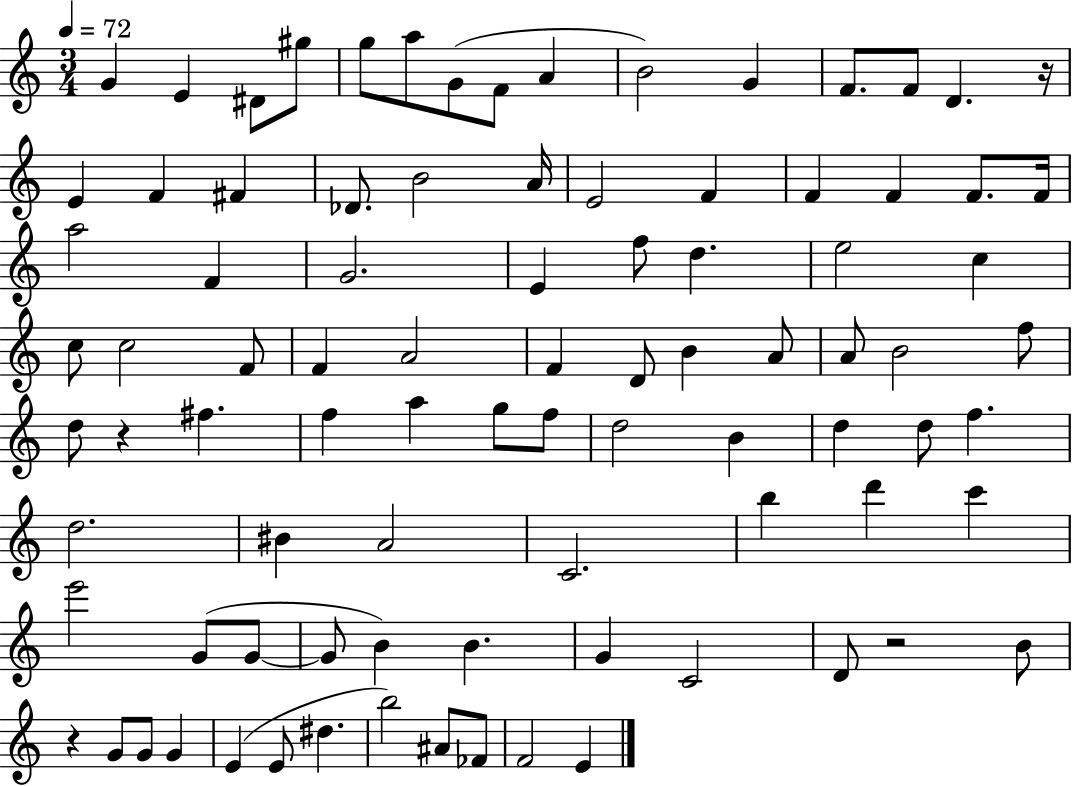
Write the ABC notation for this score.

X:1
T:
M:3/4
L:1/8
Q:1/4=72
K:C
G2 E2 ^D ^g | g a (G F A2 | B4) G2 | F3/2 F D3 z/2 |
E2 F2 ^F2 | _D3/2 B4 A/2 | E4 F2 | F2 F2 F3/2 F/2 |
a4 F2 | G6 | E2 f d3 | e4 c2 |
c c4 F | F2 A4 | F2 D B2 A | A B4 f |
d z2 ^f3 | f2 a2 g f | d4 B2 | d2 d f3 |
d6 | ^B2 A4 | C6 | b2 d'2 c'2 |
e'4 (G G- | G B2) B3 | G2 C4 | D z4 B |
z2 G G G2 | (E2 E ^d3 | b4) ^A _F | F4 E2 |]